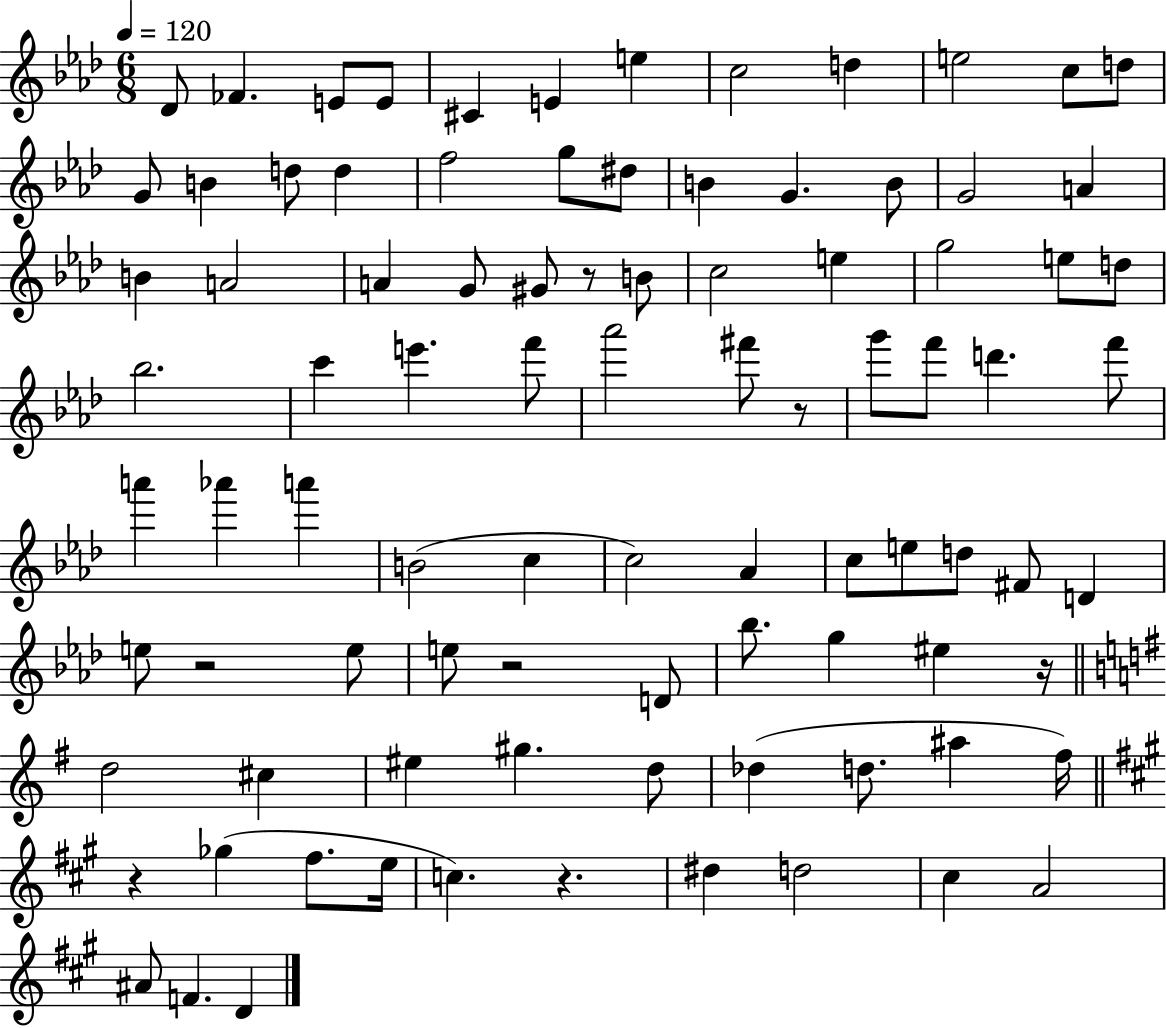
X:1
T:
M:6/8
L:1/8
Q:1/4=120
K:Ab
D _F3 =E =E | ^C2 =E2 =e2 | c4 =d2 | =e4 c =d |
G =B2 =d =d2 | f4 g ^d | =B2 G3 =B | G4 =A2 |
=B2 =A4 | =A2 G ^G z =B | c4 =e2 | g4 =e =d |
b6 | c'2 =e'3 f' | a'4 ^f' z | g' f' =d'3 f' |
=a'2 _a'2 =a'2 | (=B4 c2 | c4) A2 | c =e =d ^F =D2 |
=e z4 =e | =e z4 =D | b3/2 g2 ^e2 z/2 ||
K:G
d4 ^c2 | ^e2 ^g3 d | (_d2 =d3/2 ^a2 f/2) ||
K:A
z2 (_g2 f3/2 e/2 | =c3) z3 | ^d2 =d4 | c2 A4 |
^A =F3 D2 |]